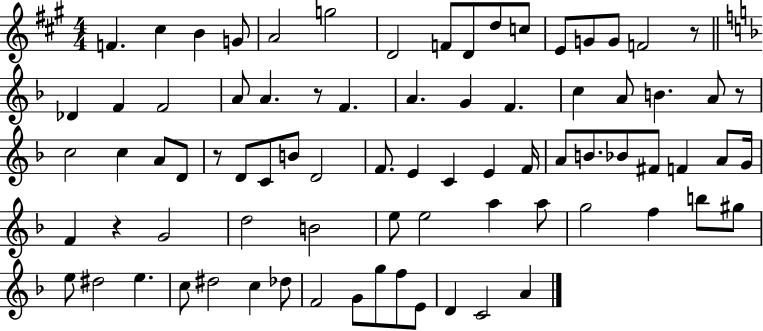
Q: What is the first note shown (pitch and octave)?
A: F4